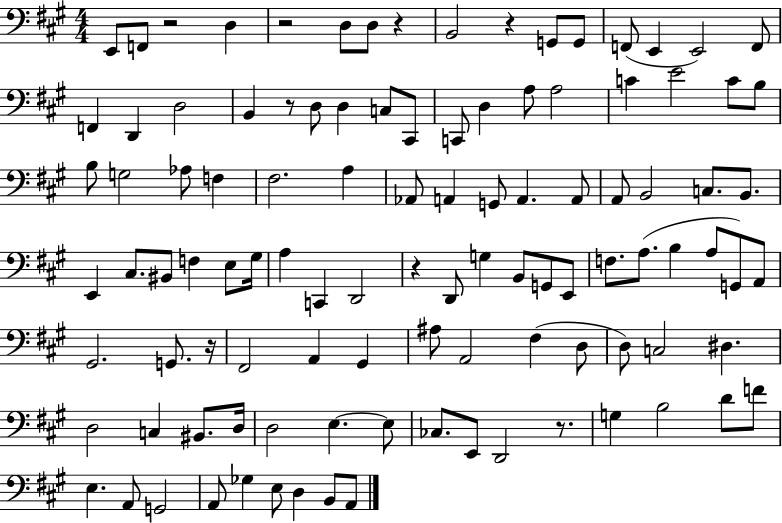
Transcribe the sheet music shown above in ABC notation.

X:1
T:
M:4/4
L:1/8
K:A clef=bass
E,, =F,, z4 D,2 | z4 D, D, z2 | B,,4 z2 =G,, =G,, | (=F,, E,,2 E,,4) =F,, |
=F,,2 D,,2 D,4 | B,,2 z D, D,2 =C, ^C,, | =C,, D,2 A, A,4 | =C2 E4 =C B, |
B, =G,4 _A, =F,2 | F,6 A,2 | _A,, =A,,2 =G,, =A,,3 =A,, | A,, B,,4 =C,3/2 B,,3/2 |
E,,2 C,3/2 ^B,, =F,2 E, G,/2 | A,2 =C,,2 D,,4 | z2 D,, =G,2 B,, =G,, E,, | =F,3/2 (A,3/2 B,2 A, =G,,) A,, |
G,,6 =G,,3/2 z/2 | F,,4 A,,2 G,,2 | ^A, =A,,4 (F,2 D, | D,) =C,4 ^D,3 |
D,4 =C,2 ^B,,3/2 D,/2 | D,4 E,3- E, | _C,3/2 E,, D,,4 z3/2 | =G,2 B,4 D =F |
E,3 A,, =G,,4 | A,, _G,2 E, D,2 B,, A,, |]